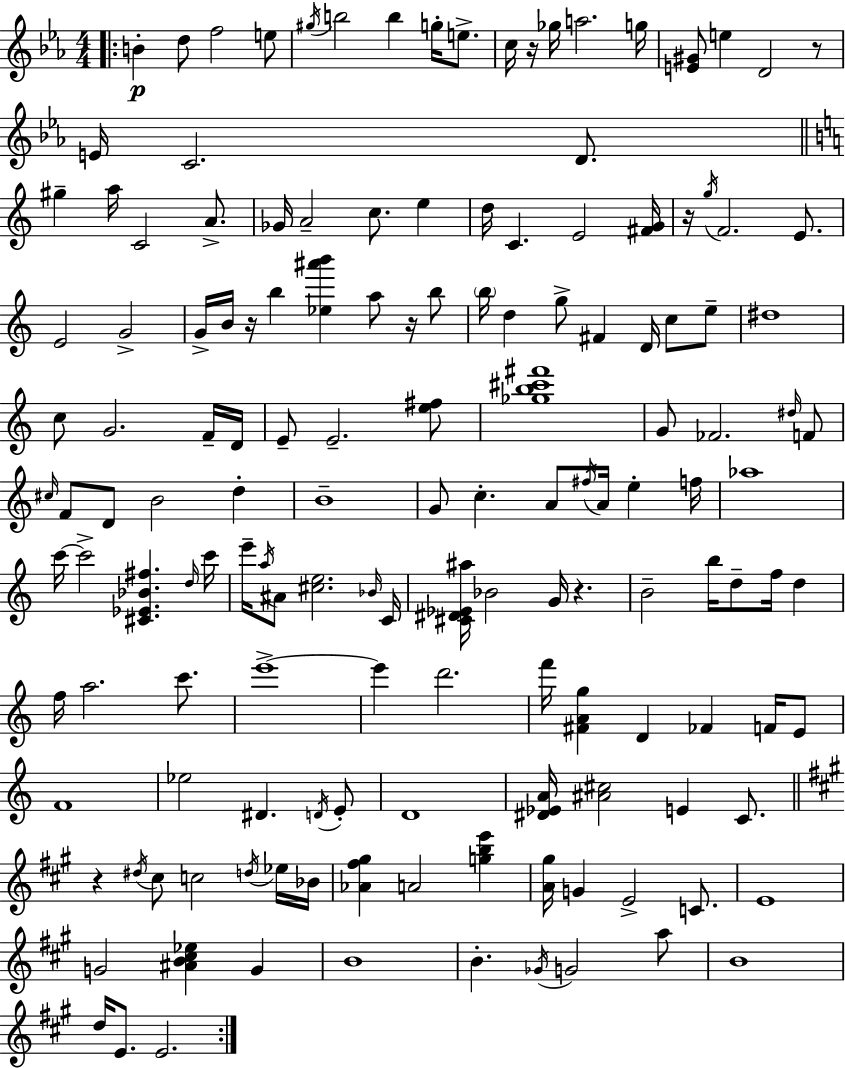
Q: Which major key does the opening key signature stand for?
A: Eb major